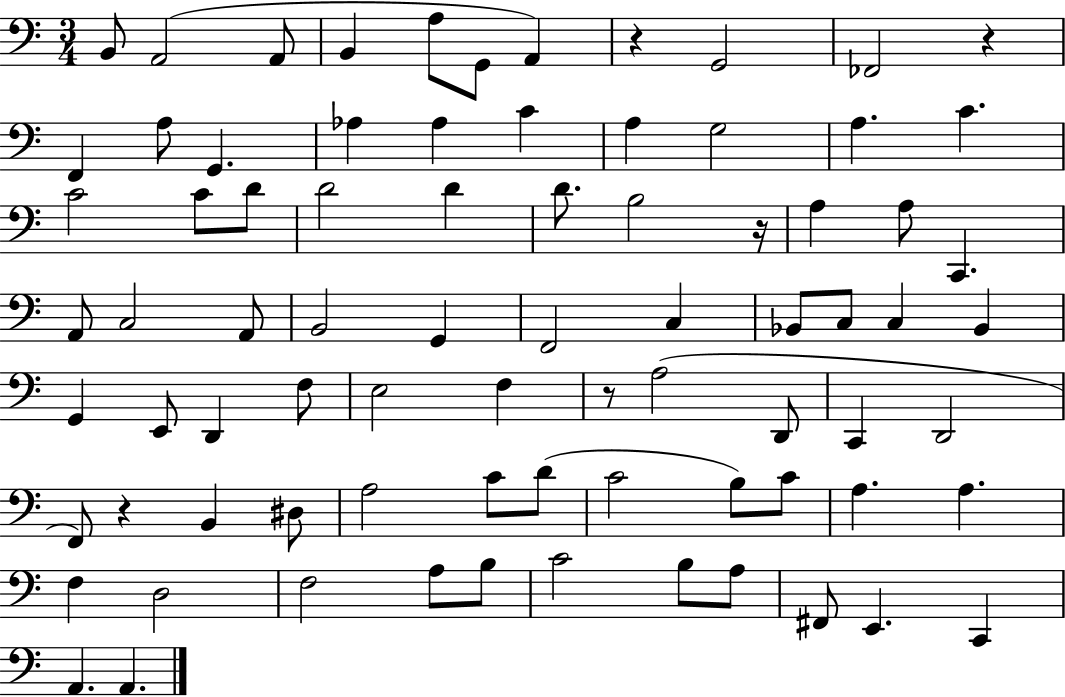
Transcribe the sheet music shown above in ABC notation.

X:1
T:
M:3/4
L:1/8
K:C clef=bass
B,, (A,,4 A,, | B,,2 A, G,, A,,2) | z2 G,,4 | _F,,4 z2 |
F,,2 A, G,,3 | _A,2 _A,2 C2 | A,2 G,4 | A,3 C3 |
C4 C D | D4 D2 | D3/2 B,4 z/2 | A,2 A, C,,3 |
A,, C,4 A,, | B,,4 G,,2 | F,,4 C,2 | _B,, C, C,2 _B,,2 |
G,,2 E,, D,,2 F, | E,4 F,2 | z (A,4 D,, | C,,2 D,,4 |
F,,) z2 B,,2 ^D, | A,4 C (D | C4 B,) C | A,3 A,3 |
F,2 D,4 | F,4 A, B, | C4 B, A, | ^F,, E,,3 C,,2 |
A,,3 A,,3 |]